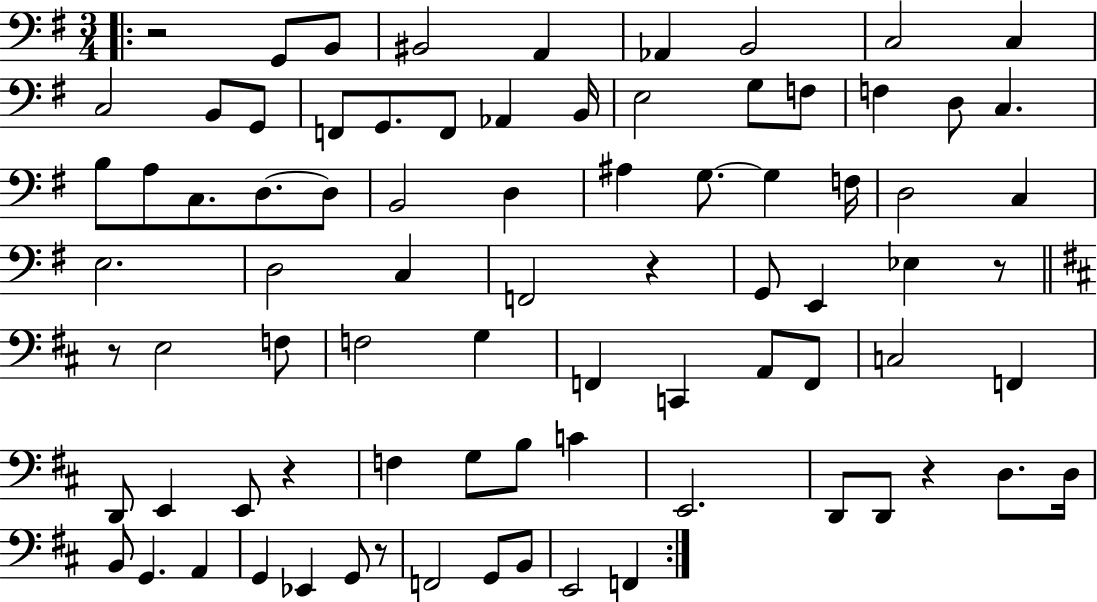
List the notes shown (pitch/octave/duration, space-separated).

R/h G2/e B2/e B#2/h A2/q Ab2/q B2/h C3/h C3/q C3/h B2/e G2/e F2/e G2/e. F2/e Ab2/q B2/s E3/h G3/e F3/e F3/q D3/e C3/q. B3/e A3/e C3/e. D3/e. D3/e B2/h D3/q A#3/q G3/e. G3/q F3/s D3/h C3/q E3/h. D3/h C3/q F2/h R/q G2/e E2/q Eb3/q R/e R/e E3/h F3/e F3/h G3/q F2/q C2/q A2/e F2/e C3/h F2/q D2/e E2/q E2/e R/q F3/q G3/e B3/e C4/q E2/h. D2/e D2/e R/q D3/e. D3/s B2/e G2/q. A2/q G2/q Eb2/q G2/e R/e F2/h G2/e B2/e E2/h F2/q